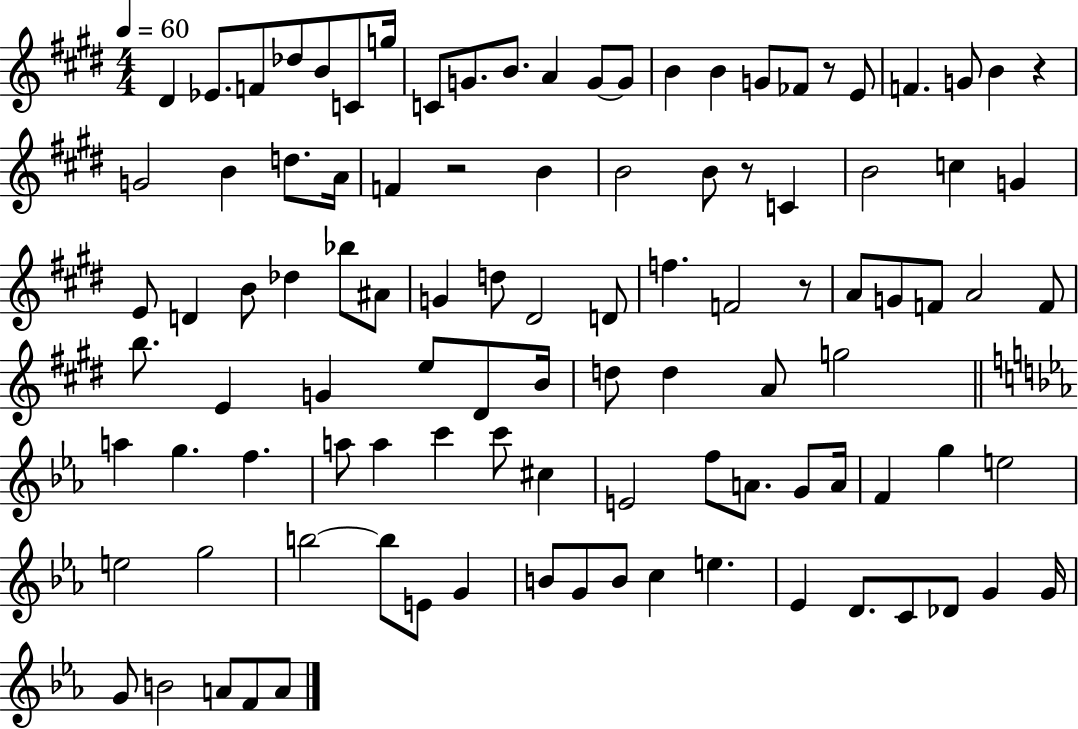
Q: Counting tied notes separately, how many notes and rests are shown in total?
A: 103